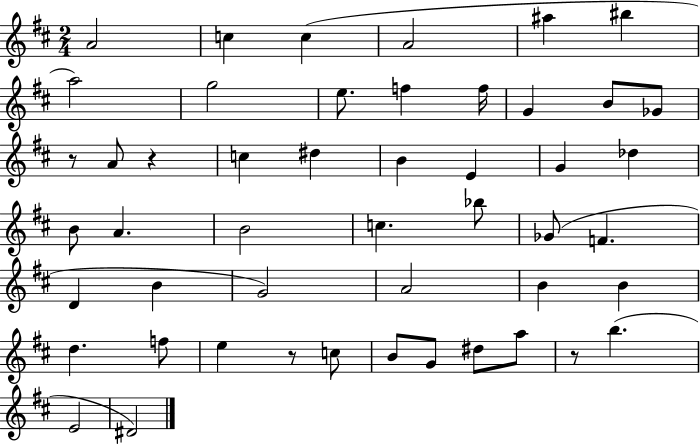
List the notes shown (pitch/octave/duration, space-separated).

A4/h C5/q C5/q A4/h A#5/q B#5/q A5/h G5/h E5/e. F5/q F5/s G4/q B4/e Gb4/e R/e A4/e R/q C5/q D#5/q B4/q E4/q G4/q Db5/q B4/e A4/q. B4/h C5/q. Bb5/e Gb4/e F4/q. D4/q B4/q G4/h A4/h B4/q B4/q D5/q. F5/e E5/q R/e C5/e B4/e G4/e D#5/e A5/e R/e B5/q. E4/h D#4/h